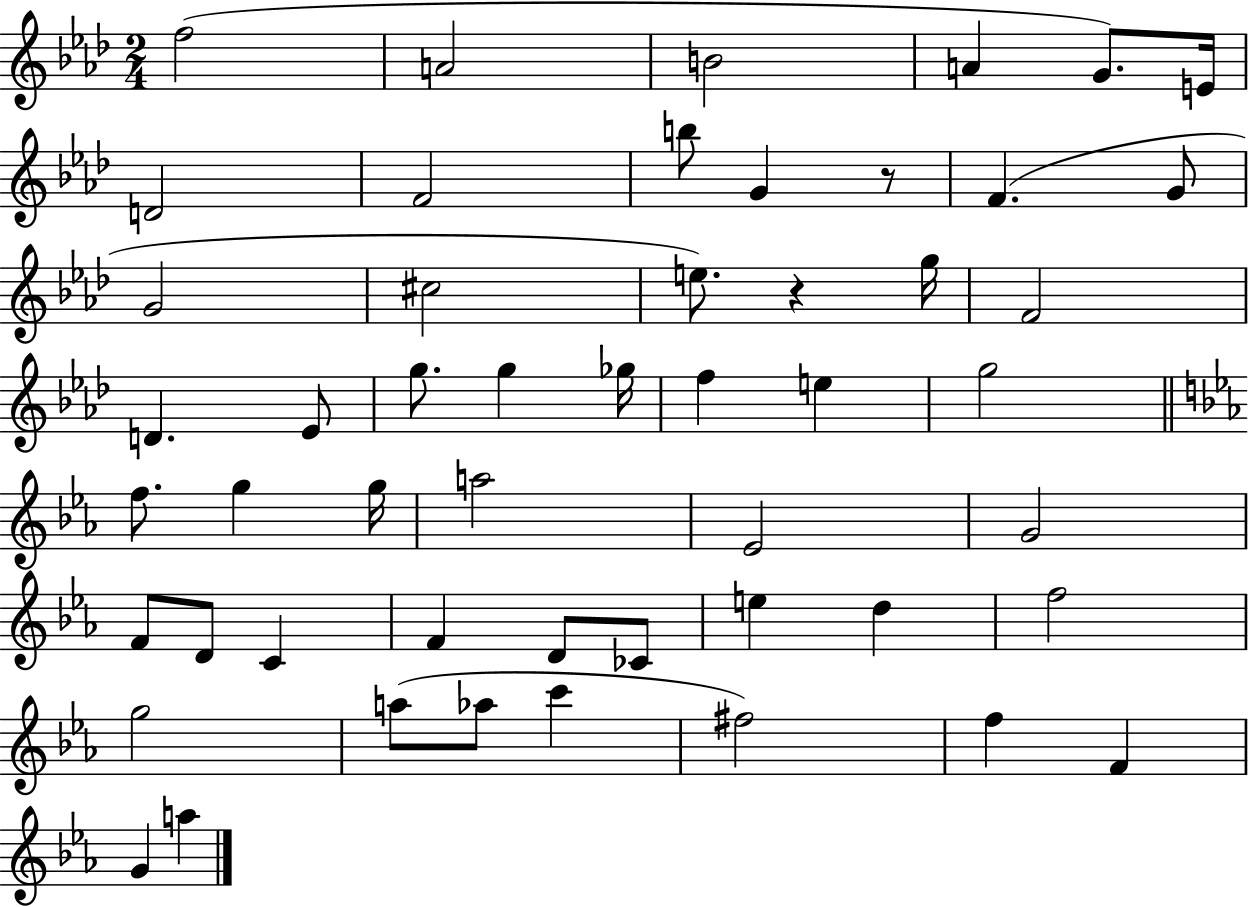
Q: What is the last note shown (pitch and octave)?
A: A5